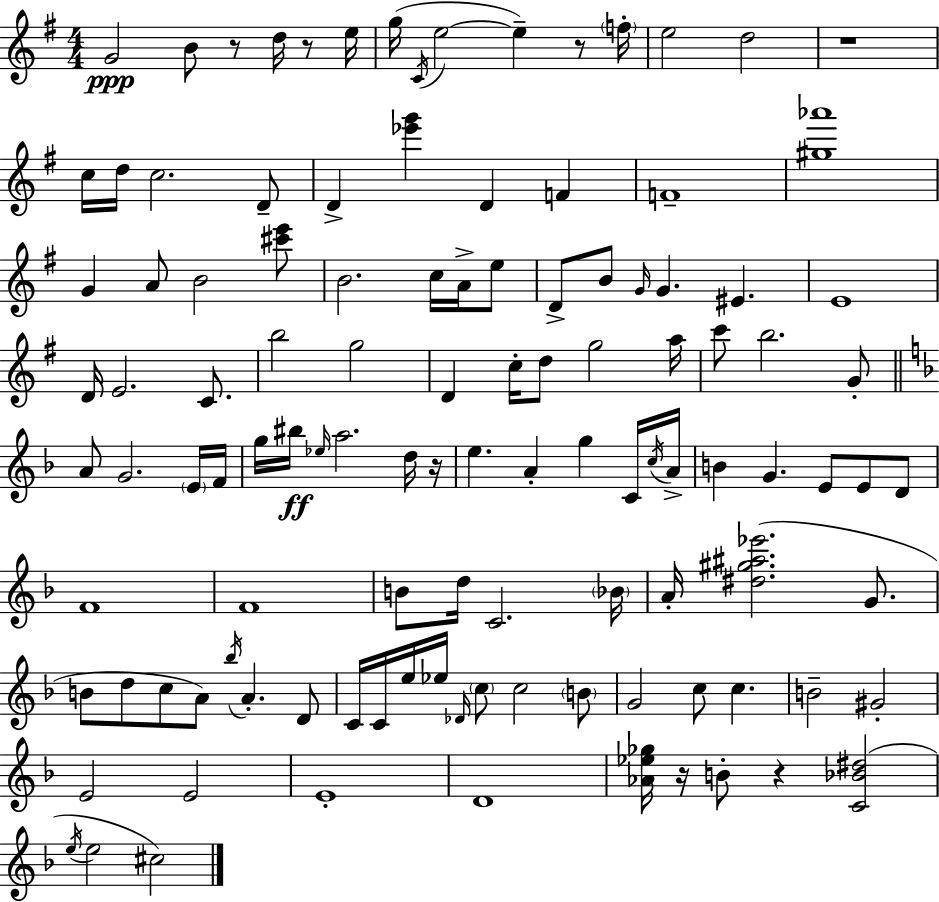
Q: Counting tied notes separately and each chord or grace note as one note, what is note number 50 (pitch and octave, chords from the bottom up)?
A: G4